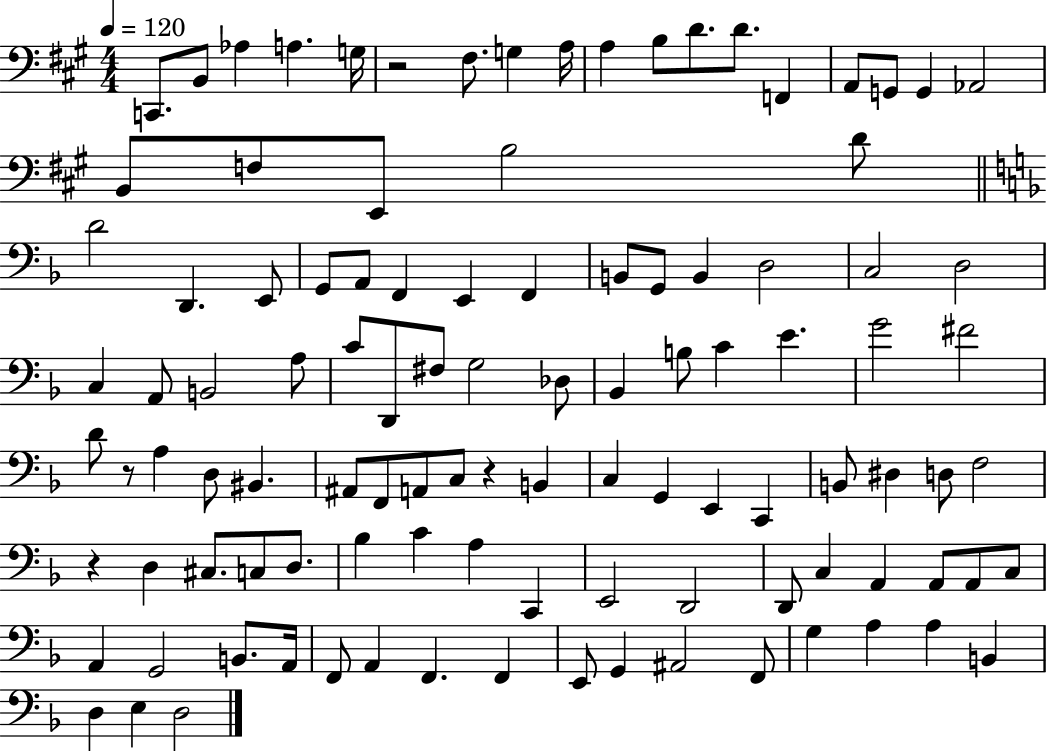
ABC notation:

X:1
T:
M:4/4
L:1/8
Q:1/4=120
K:A clef=bass
=C,,3/2 B,, _A,2 =A,3 =G,/2 | z4 F,3/2 =G,2 A,/2 | A,2 B, D3/2 D3/2 =F,,2 | A,, =G,, =G,,2 _A,,4 |
B,, =F, E,, B,4 D ||
K:F clef=bass
D4 D,,3 E,, | G,, A,, F,,2 E,,2 F,,2 | =B,, G,, =B,,2 D,4 | C,4 D,4 |
C,2 A,, =B,,4 A, | C D,, ^F, G,4 _D, | B,,2 =B, C2 E3 | G4 ^F4 |
D z A,2 D, ^B,,3 | ^A,, F,, =A,, C, z2 =B,,2 | C,2 G,,2 E,,2 C,,2 | =B,, ^D,2 =D, F,4 |
z2 D,2 ^C,3/2 =C, D,3/2 | B,2 C2 A,2 C,,2 | E,,4 D,,4 | D,, C,2 A,,2 A,, A,, C, |
A,,2 G,,4 =B,,3/2 A,,/2 | F,, A,,2 F,,3 F,,2 | E,, G,,2 ^A,,4 F,, | G,2 A,2 A,2 =B,,2 |
D,2 E,2 D,4 |]